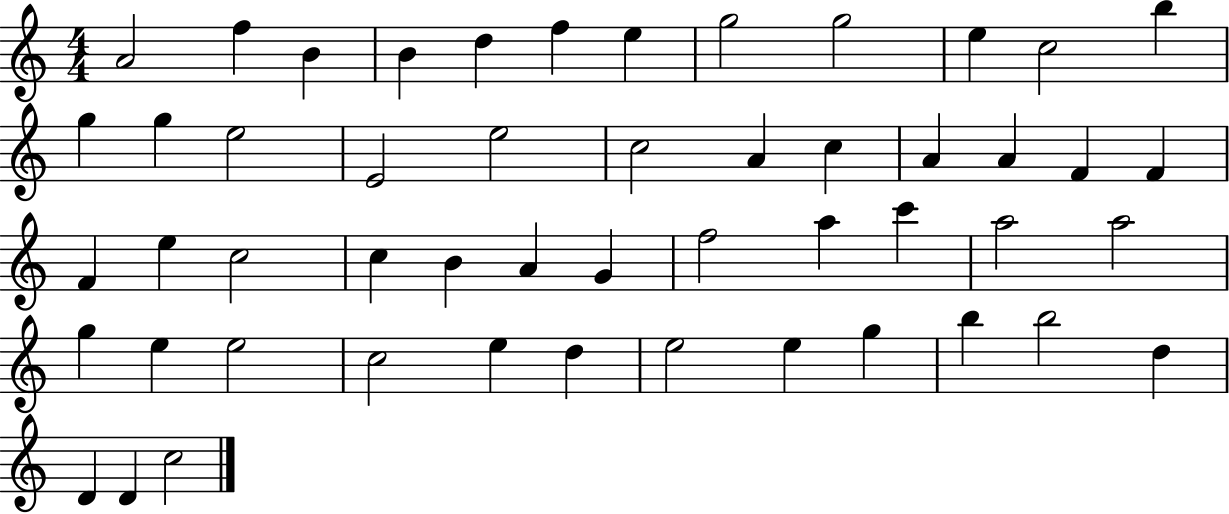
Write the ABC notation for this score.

X:1
T:
M:4/4
L:1/8
K:C
A4 f2 B2 | B2 d2 f2 e2 | g4 g4 | e2 c4 b2 |
g2 g2 e4 | E4 e4 | c4 A2 c2 | A2 A2 F2 F2 |
F2 e2 c4 | c2 B2 A2 G2 | f4 a2 c'2 | a4 a4 |
g2 e2 e4 | c4 e2 d2 | e4 e2 g2 | b2 b4 d2 |
D2 D2 c4 |]